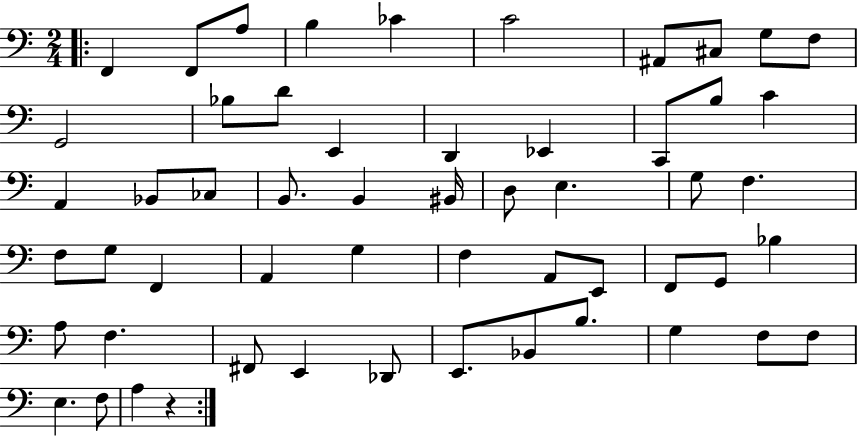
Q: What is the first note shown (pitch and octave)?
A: F2